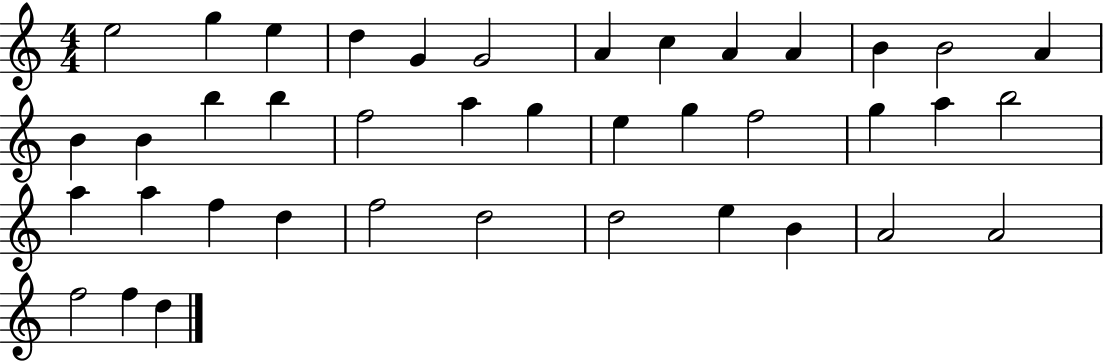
{
  \clef treble
  \numericTimeSignature
  \time 4/4
  \key c \major
  e''2 g''4 e''4 | d''4 g'4 g'2 | a'4 c''4 a'4 a'4 | b'4 b'2 a'4 | \break b'4 b'4 b''4 b''4 | f''2 a''4 g''4 | e''4 g''4 f''2 | g''4 a''4 b''2 | \break a''4 a''4 f''4 d''4 | f''2 d''2 | d''2 e''4 b'4 | a'2 a'2 | \break f''2 f''4 d''4 | \bar "|."
}